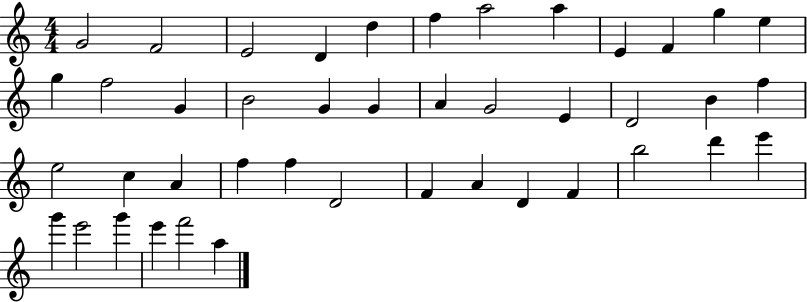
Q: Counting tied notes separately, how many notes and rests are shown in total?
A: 43